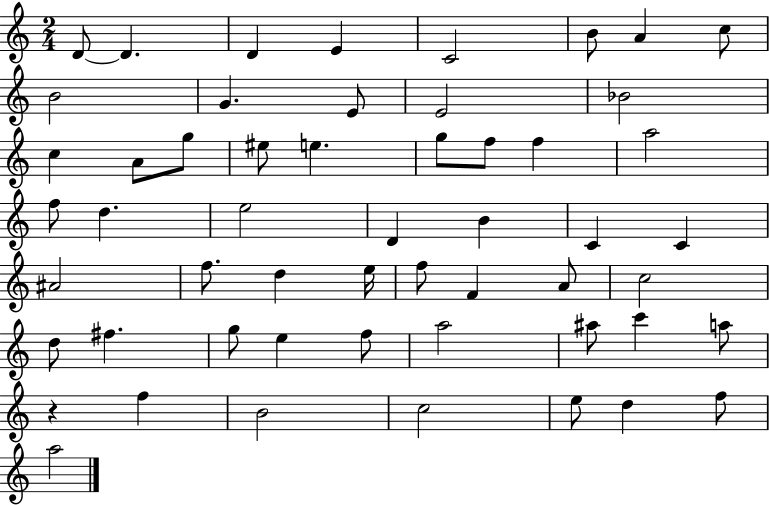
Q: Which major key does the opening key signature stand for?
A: C major